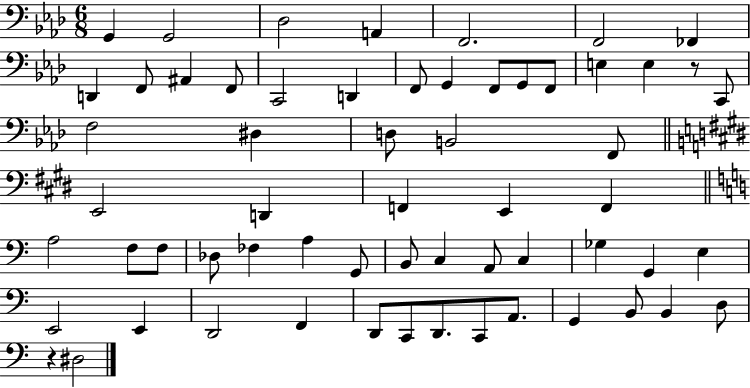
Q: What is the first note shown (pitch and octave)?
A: G2